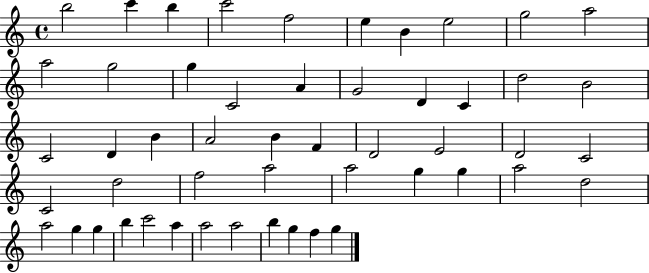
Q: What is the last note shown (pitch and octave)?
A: G5